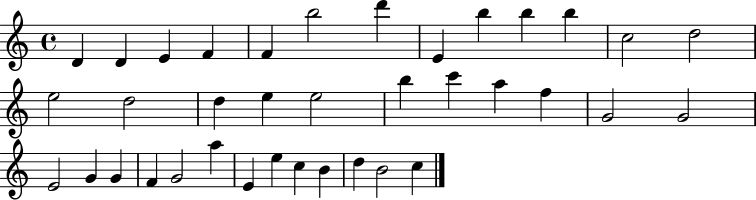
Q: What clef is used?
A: treble